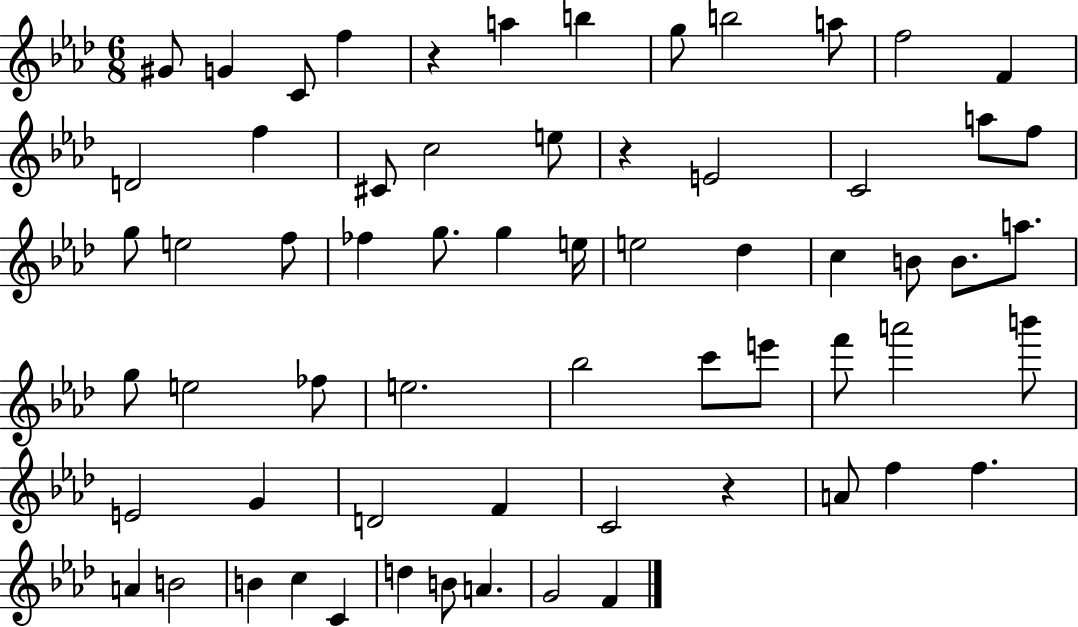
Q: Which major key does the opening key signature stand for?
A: Ab major